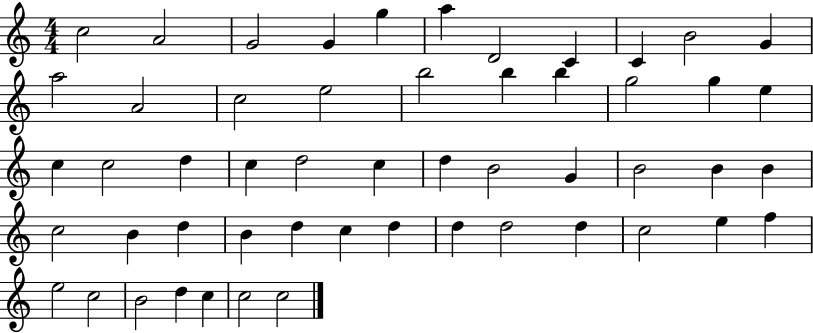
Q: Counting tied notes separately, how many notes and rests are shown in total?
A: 53